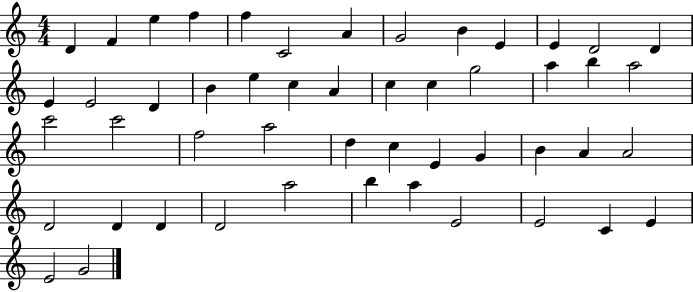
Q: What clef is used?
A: treble